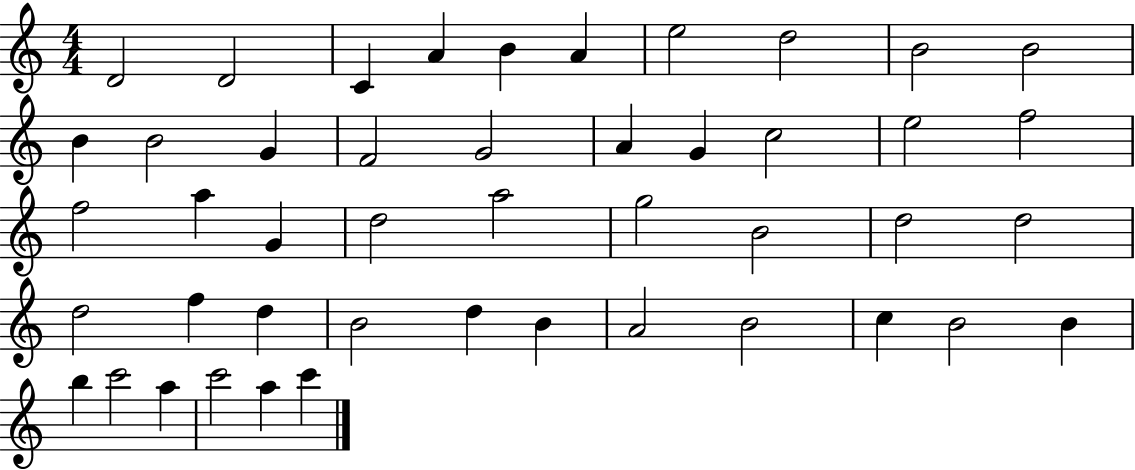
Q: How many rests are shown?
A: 0